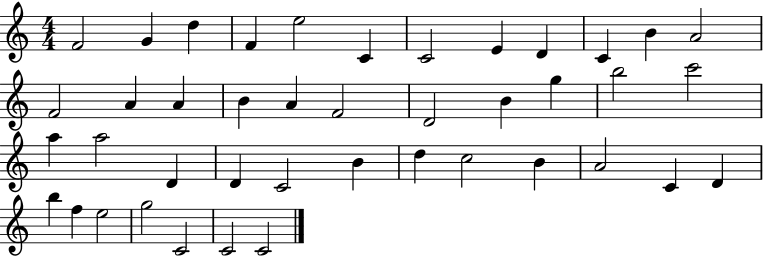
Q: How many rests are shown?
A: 0